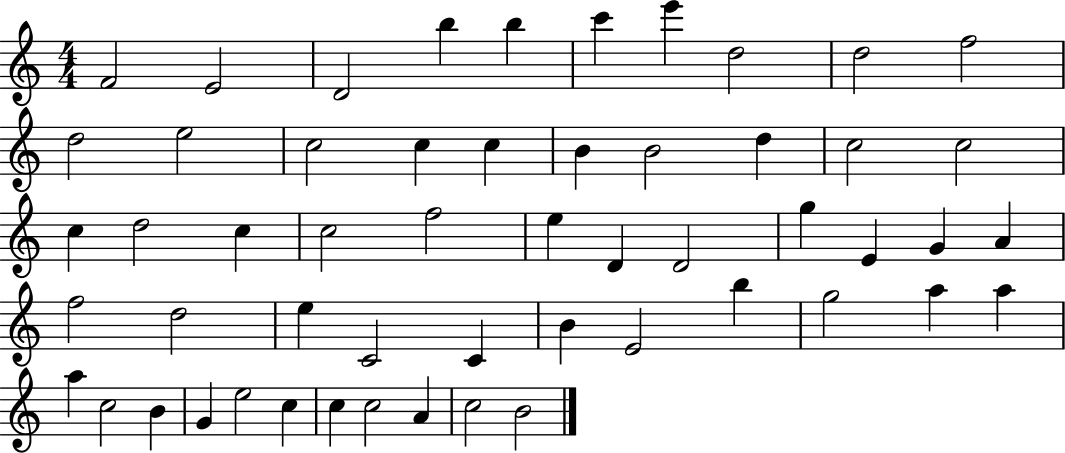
F4/h E4/h D4/h B5/q B5/q C6/q E6/q D5/h D5/h F5/h D5/h E5/h C5/h C5/q C5/q B4/q B4/h D5/q C5/h C5/h C5/q D5/h C5/q C5/h F5/h E5/q D4/q D4/h G5/q E4/q G4/q A4/q F5/h D5/h E5/q C4/h C4/q B4/q E4/h B5/q G5/h A5/q A5/q A5/q C5/h B4/q G4/q E5/h C5/q C5/q C5/h A4/q C5/h B4/h